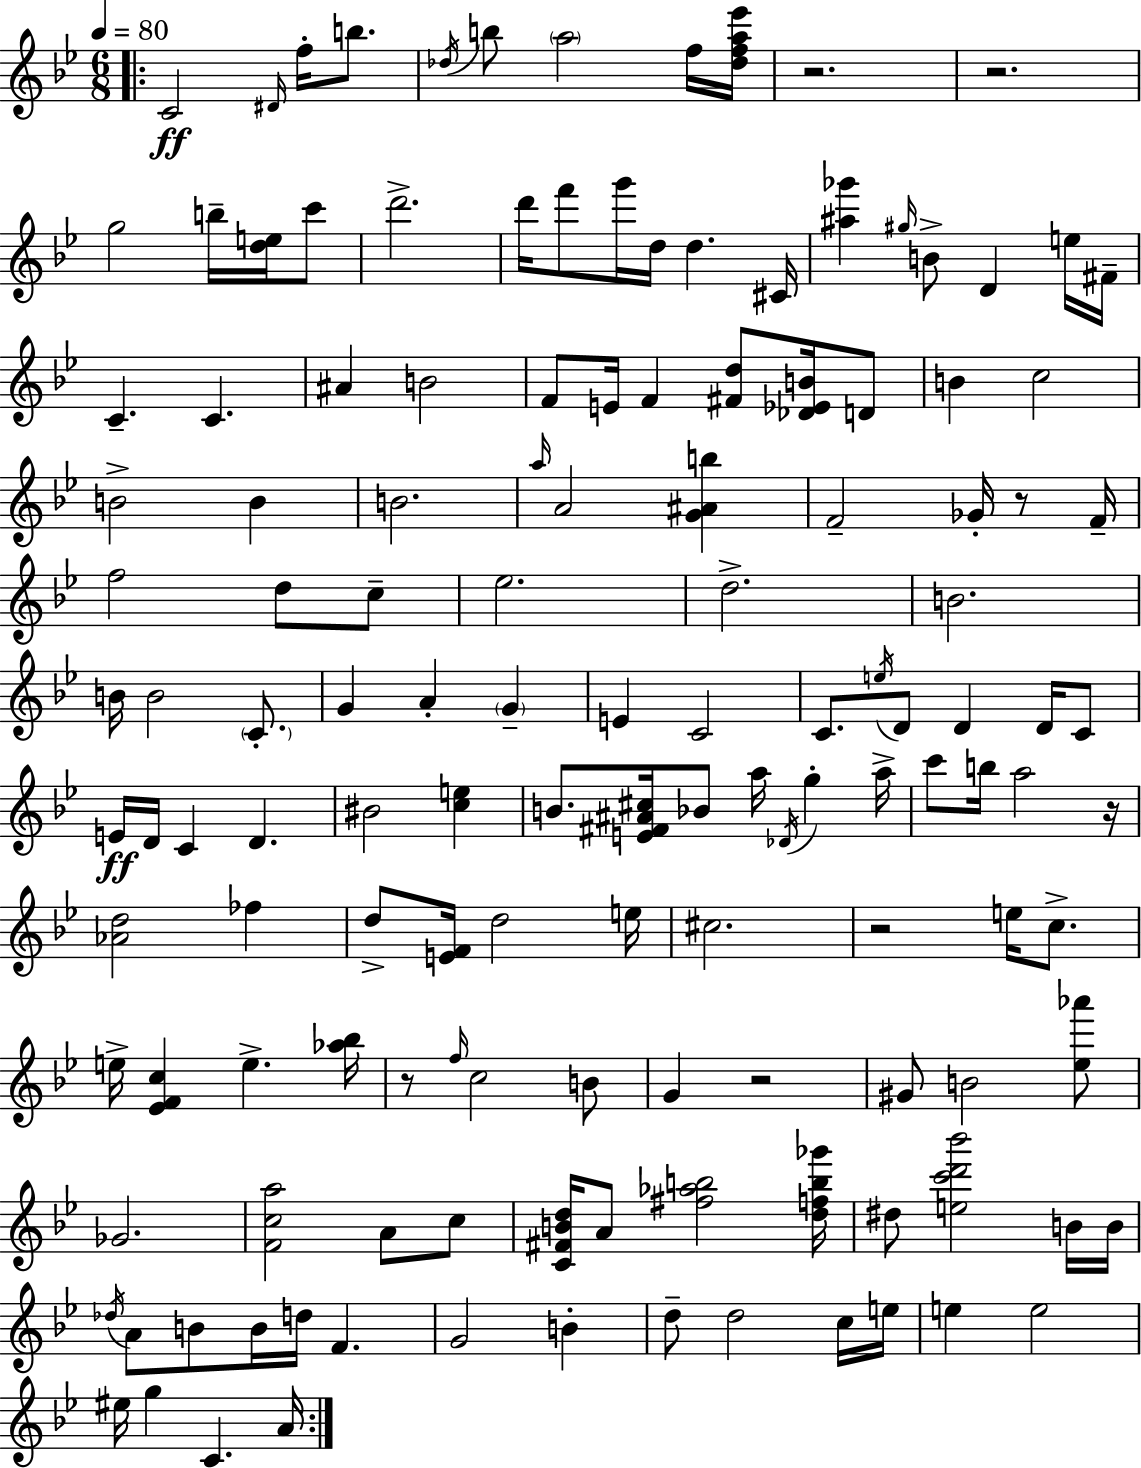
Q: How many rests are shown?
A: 7